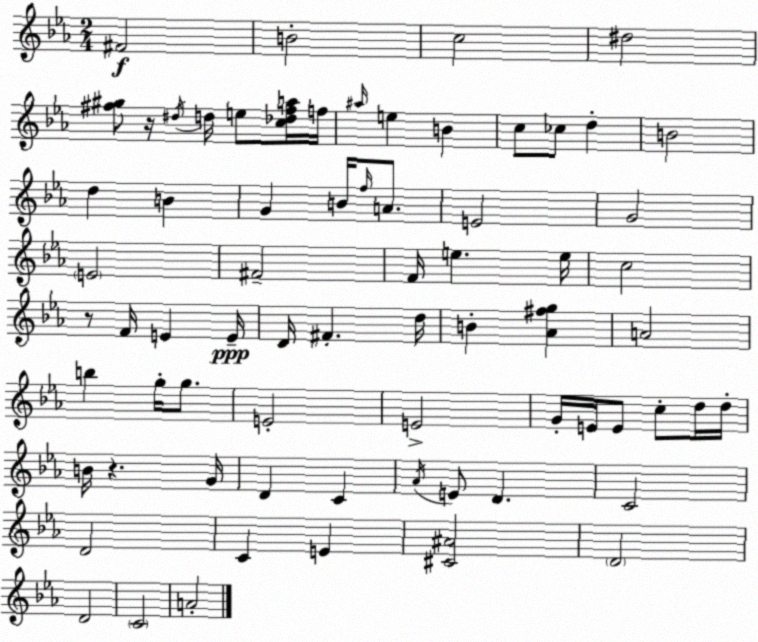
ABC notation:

X:1
T:
M:2/4
L:1/8
K:Eb
!f!^F4 | .=B4 | c4 | ^d4 |
[^f^g] z/2 {/^d/2} =d/2 =e [c_d^f=a]/2 =f/2 | {^a/2} =e2 =B2 | c _c .d2 | =B4 |
d2 =B2 | G2 =B/2 {f/2} =A3/2 | =E4 | G4 |
=E4 | !tenuto!^F4 | F/2 =e3 =e/2 | c4 |
z F/2 =E2 !ppp!!tenuto!=E/2 | D/2 .^F3 d/2 | .=B2 [A^fg]2 | =A4 |
=b2 .g/2 g3/2 | .=E4 | !accent!=E4 | .G/2 =E/2 =E .c d/2 .d/2 |
=B/2 z3 G/2 | D2 C2 | {/A/2} =E D3 | C4 |
D4 | C2 =E2 | [^C^A]4 | D4 |
D4 | C4 | .=A4 |]